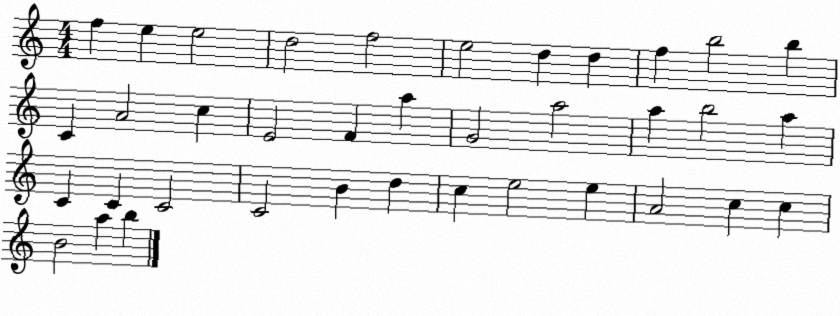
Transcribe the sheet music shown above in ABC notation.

X:1
T:
M:4/4
L:1/8
K:C
f2 e2 e4 | d4 f4 | e4 d2 d2 | f2 b4 b2 |
C2 A4 c2 | E4 F2 a2 | G4 a4 | a2 b4 a2 |
C2 C2 C4 | C4 B2 d2 | c2 e4 e2 | A4 c2 c2 |
B4 a2 b2 |]